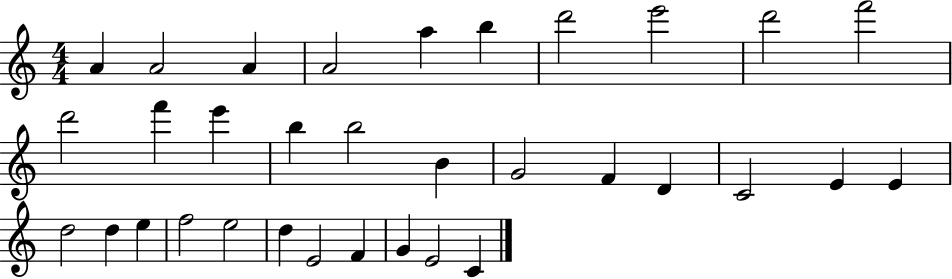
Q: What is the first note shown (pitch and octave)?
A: A4